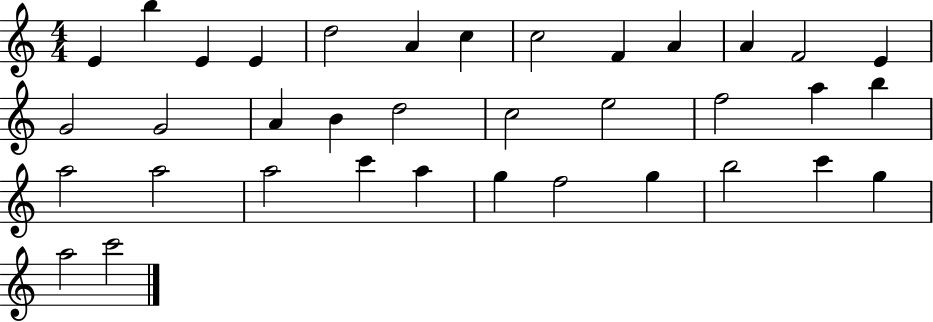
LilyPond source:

{
  \clef treble
  \numericTimeSignature
  \time 4/4
  \key c \major
  e'4 b''4 e'4 e'4 | d''2 a'4 c''4 | c''2 f'4 a'4 | a'4 f'2 e'4 | \break g'2 g'2 | a'4 b'4 d''2 | c''2 e''2 | f''2 a''4 b''4 | \break a''2 a''2 | a''2 c'''4 a''4 | g''4 f''2 g''4 | b''2 c'''4 g''4 | \break a''2 c'''2 | \bar "|."
}